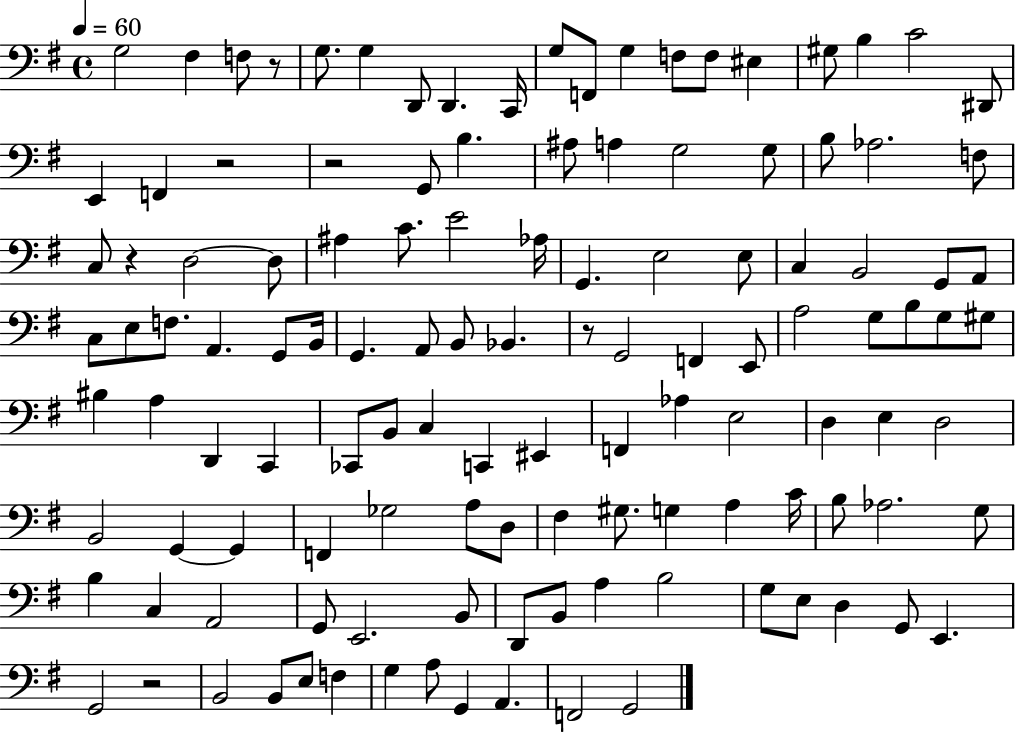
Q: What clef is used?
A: bass